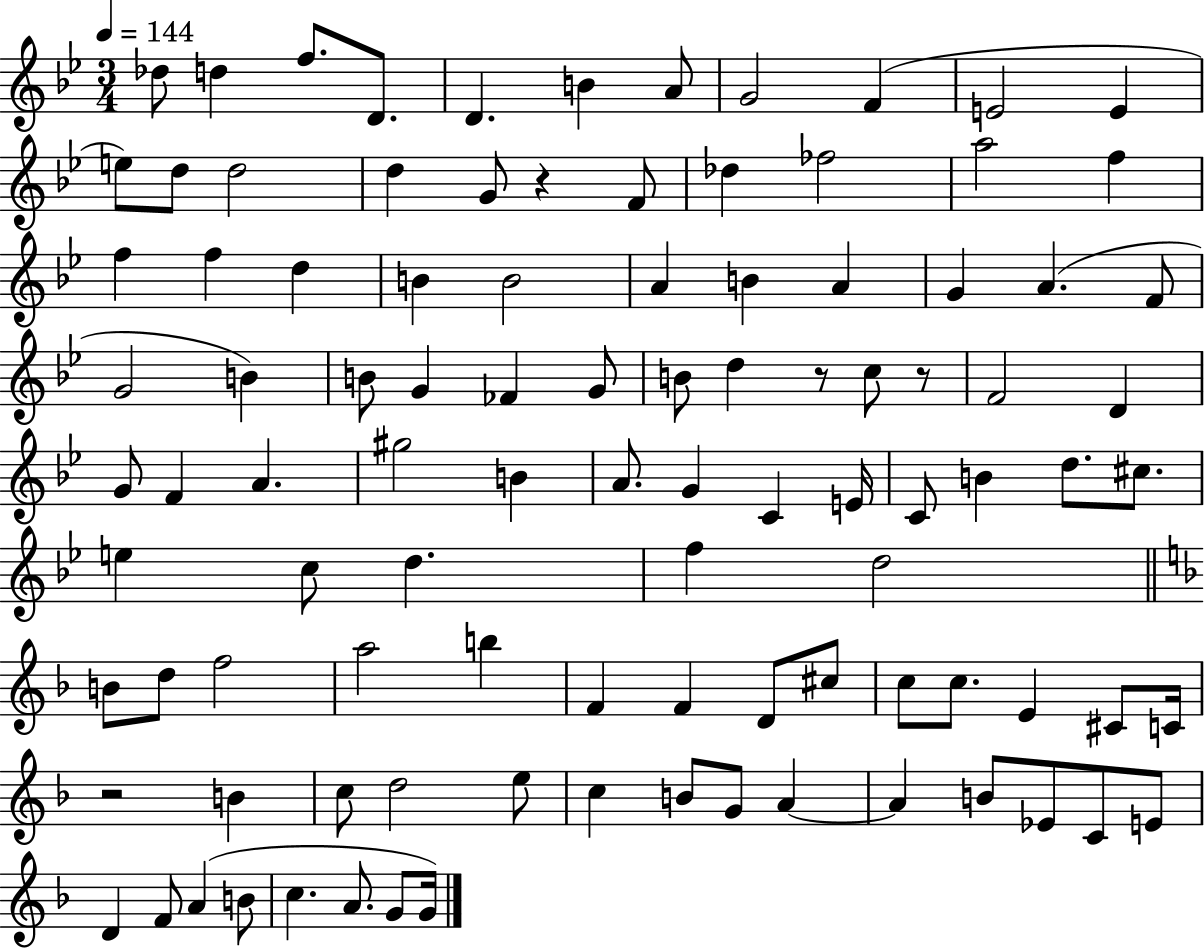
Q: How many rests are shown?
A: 4